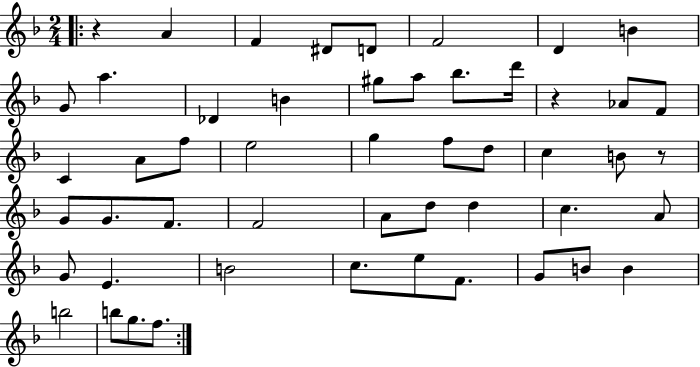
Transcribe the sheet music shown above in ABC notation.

X:1
T:
M:2/4
L:1/8
K:F
|: z2 A2 | F2 ^D =D | F4 | D2 =B2 |
G a3 | _D2 =B2 | ^g a b3/2 d'/2 | z2 _A F |
C2 A f | e4 | g2 f d | c2 =B z |
G G3/2 F3/2 | F4 | A d d2 | c3 A |
G E3 | =B4 | c3/2 e F3/2 | G =B =B2 |
=b4 | =b g3/2 f3/2 :|